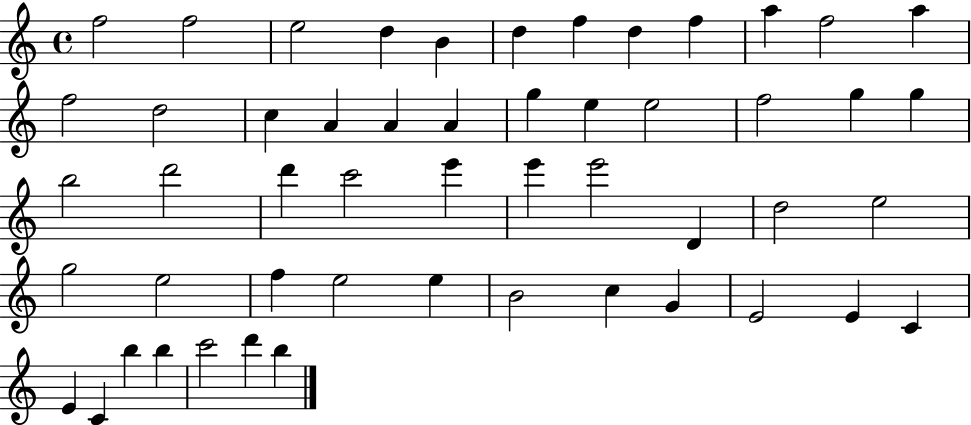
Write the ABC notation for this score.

X:1
T:
M:C
L:1/8
K:C
f4 f4 | e4 d2 B2 | d2 f2 d2 f2 | a2 f4 a2 |
f4 d4 | c2 A2 A2 A2 | g2 e2 e4 | f4 g2 g2 |
b4 d'4 | d'2 c'4 e'2 | e'2 e'4 D2 | d4 e4 |
g4 e4 | f2 e4 e2 | B4 c2 G2 | E4 E2 C2 |
E2 C2 b2 b2 | c'4 d'2 b2 |]